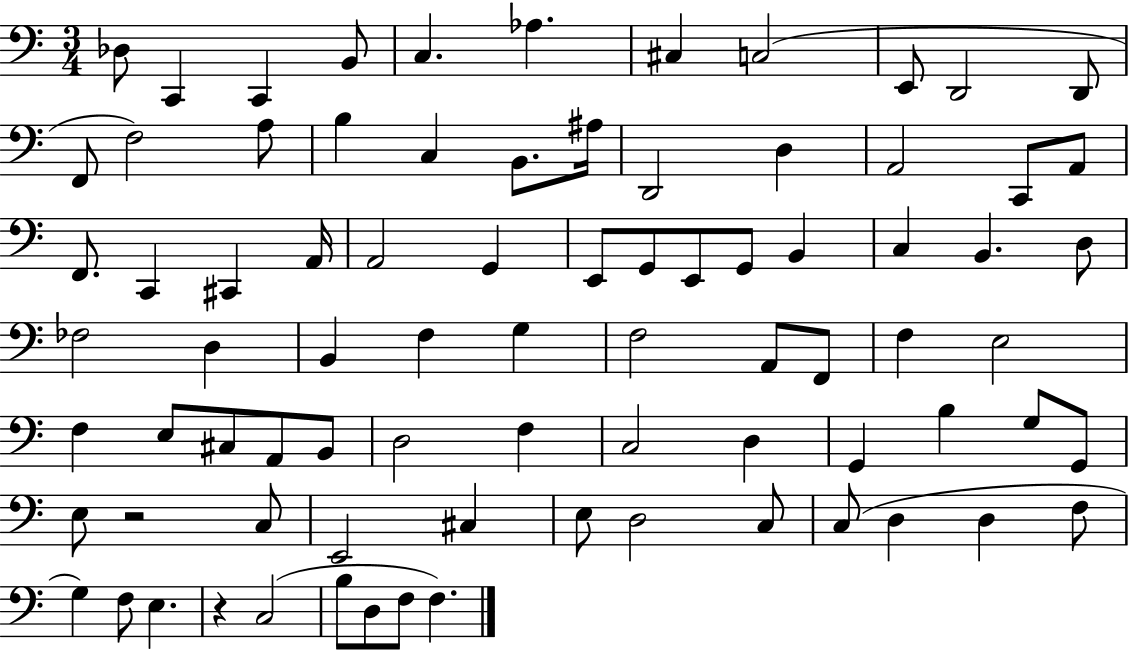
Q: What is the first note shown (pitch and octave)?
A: Db3